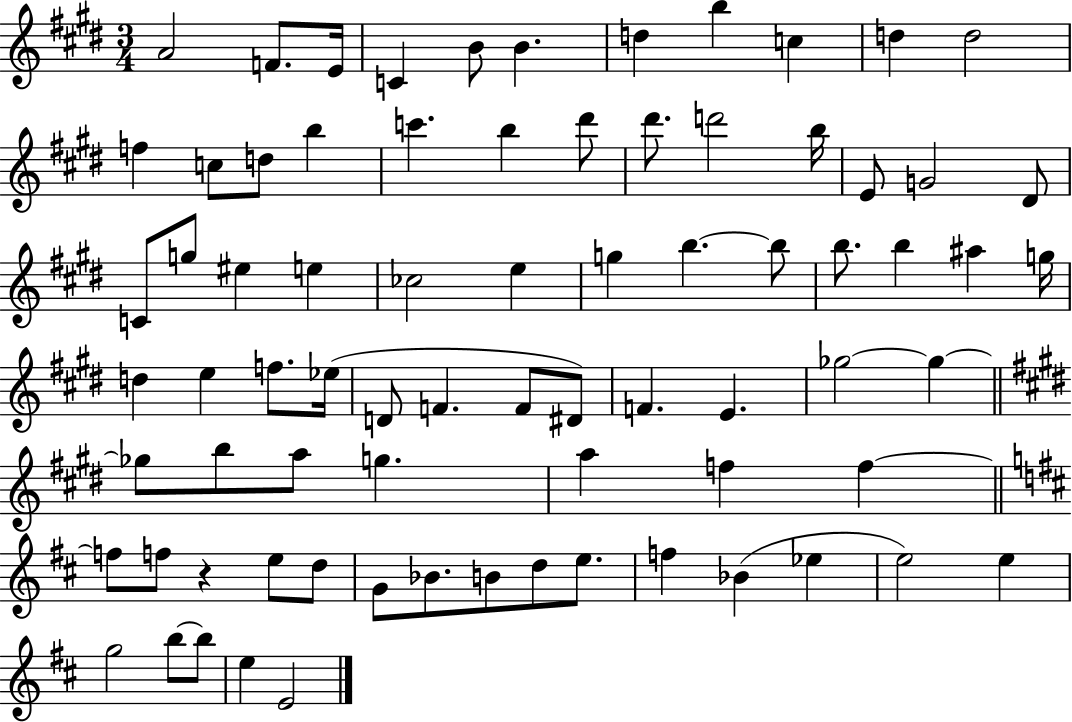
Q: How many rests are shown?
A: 1